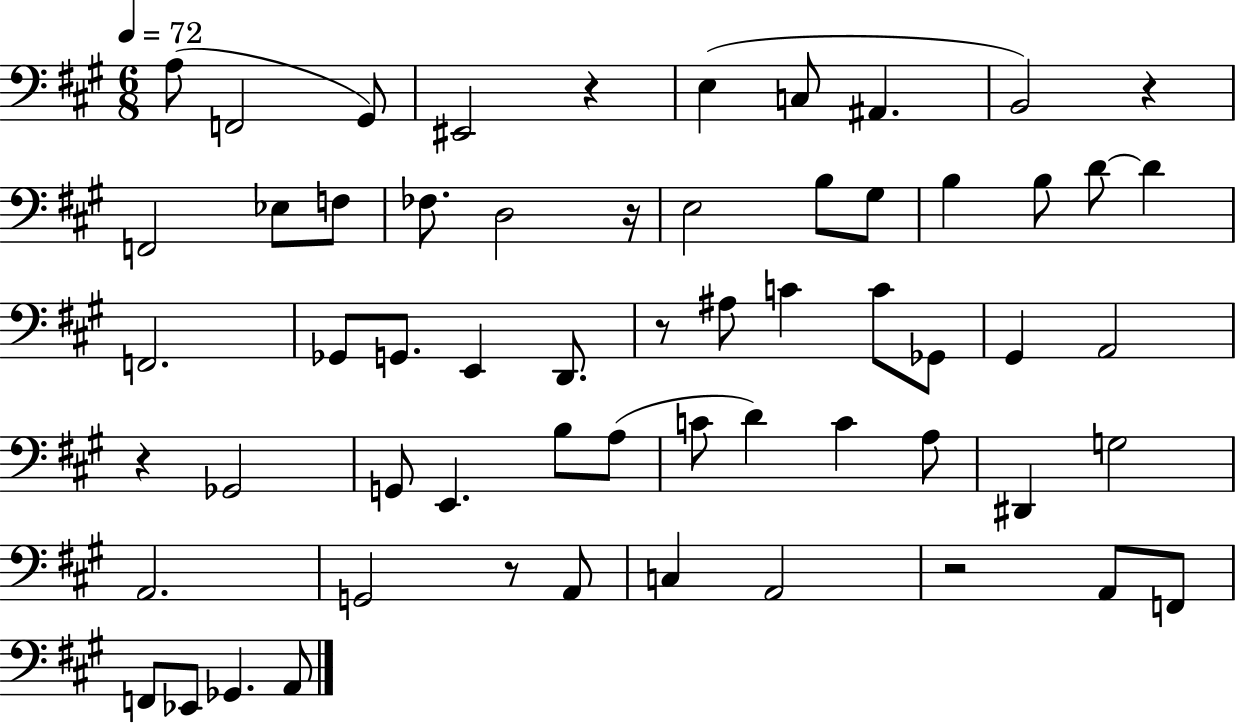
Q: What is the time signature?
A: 6/8